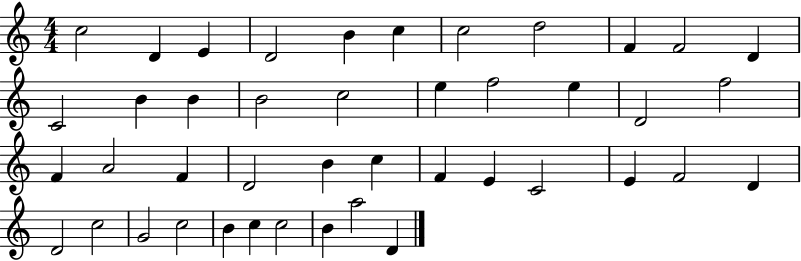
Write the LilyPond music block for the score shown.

{
  \clef treble
  \numericTimeSignature
  \time 4/4
  \key c \major
  c''2 d'4 e'4 | d'2 b'4 c''4 | c''2 d''2 | f'4 f'2 d'4 | \break c'2 b'4 b'4 | b'2 c''2 | e''4 f''2 e''4 | d'2 f''2 | \break f'4 a'2 f'4 | d'2 b'4 c''4 | f'4 e'4 c'2 | e'4 f'2 d'4 | \break d'2 c''2 | g'2 c''2 | b'4 c''4 c''2 | b'4 a''2 d'4 | \break \bar "|."
}